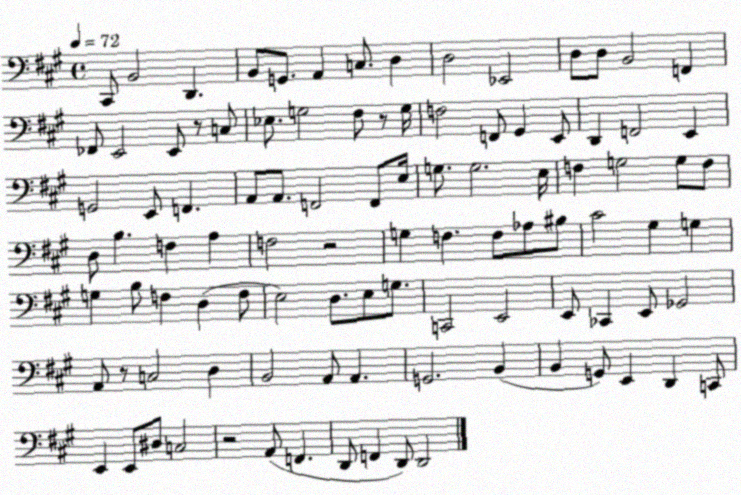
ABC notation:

X:1
T:
M:C
L:1/8
Q:1/4=72
K:A clef=bass
C,, B,,4 D,,3 | B,, =G,,3/2 A,,2 =C,3/2 D,2 | D,4 _E,,4 | D, D, B,,4 =F,,2 |
_F,, E,,4 E,, z =C, | _E,3/2 =G,4 F, z =G,/2 | =F,4 =F,, G,,2 E,, | D,,2 =F,,4 E,,2 |
=G,,4 E,, =F,,3 | A,, A,,3/2 =F,,4 =F,, E,/2 | =G,3/2 =G,6 E,/2 | =F,2 =G,4 =G, =F, |
D, B,3 =F,2 A,2 | =F,4 z4 | =G,2 =F,3 =F, _A, ^B, | C4 G,2 =G,2 |
=G,2 B, =F,2 (D,2 =F, | E,4) D,3/2 E, =G,3/2 | =C,,4 E,,4 | E,, _C,,2 E,, _G,,4 |
A,, z =C,4 D,2 | B,,4 A,, A,,3 | =G,,6 (B,,2 | B,,2 =G,,) E,,2 D,,2 =C,, |
E,,2 E,, ^D, =C,4 | z4 (A,, =F,,3 | D,, =F,,2 D,,) D,,4 |]